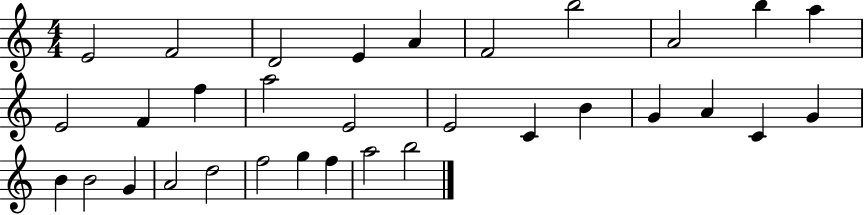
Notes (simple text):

E4/h F4/h D4/h E4/q A4/q F4/h B5/h A4/h B5/q A5/q E4/h F4/q F5/q A5/h E4/h E4/h C4/q B4/q G4/q A4/q C4/q G4/q B4/q B4/h G4/q A4/h D5/h F5/h G5/q F5/q A5/h B5/h